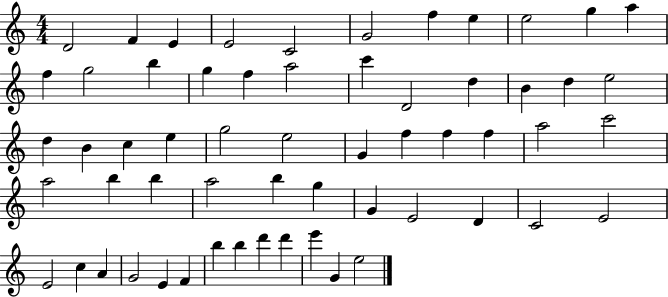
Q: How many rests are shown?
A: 0